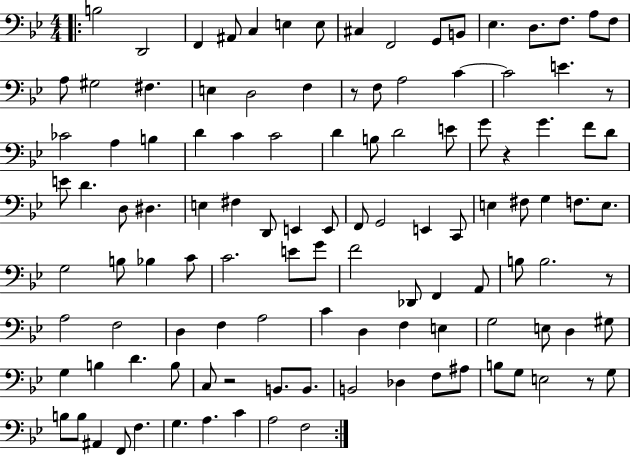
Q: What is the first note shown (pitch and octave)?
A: B3